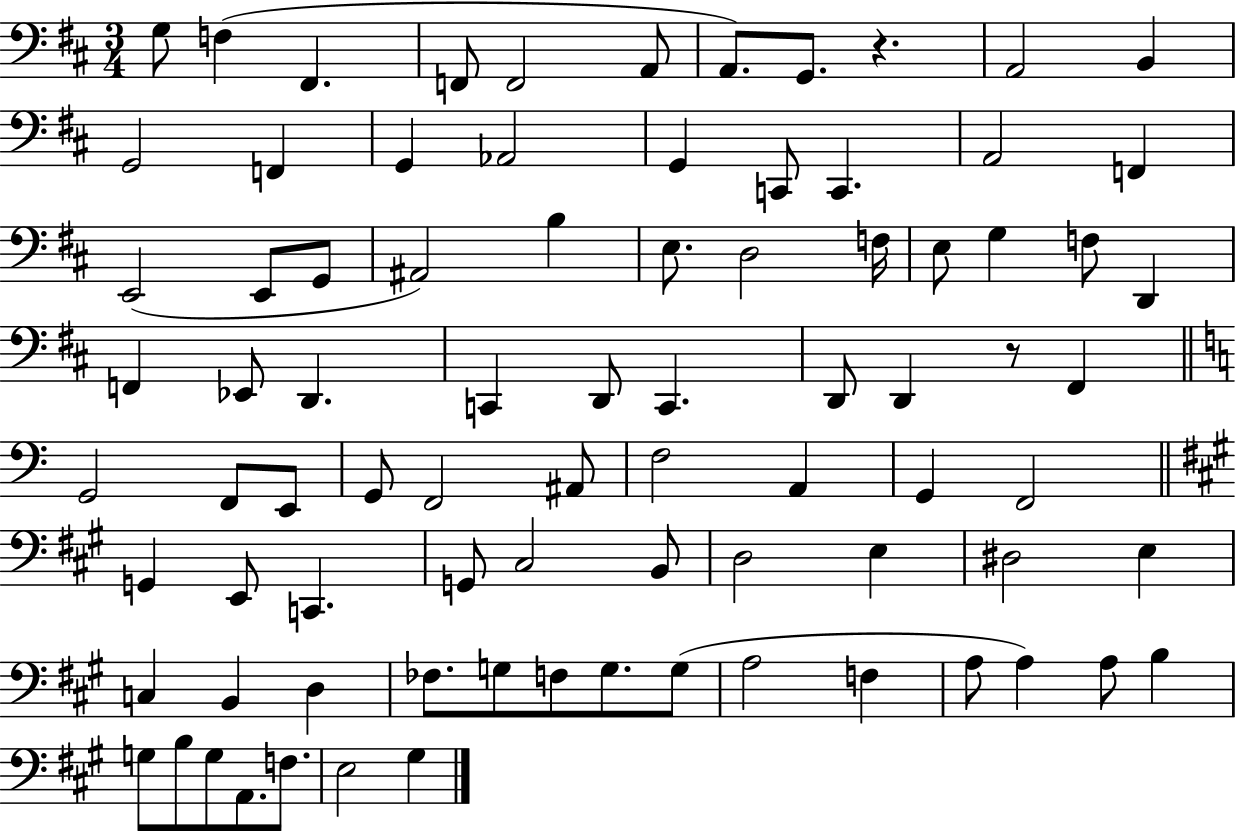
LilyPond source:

{
  \clef bass
  \numericTimeSignature
  \time 3/4
  \key d \major
  g8 f4( fis,4. | f,8 f,2 a,8 | a,8.) g,8. r4. | a,2 b,4 | \break g,2 f,4 | g,4 aes,2 | g,4 c,8 c,4. | a,2 f,4 | \break e,2( e,8 g,8 | ais,2) b4 | e8. d2 f16 | e8 g4 f8 d,4 | \break f,4 ees,8 d,4. | c,4 d,8 c,4. | d,8 d,4 r8 fis,4 | \bar "||" \break \key c \major g,2 f,8 e,8 | g,8 f,2 ais,8 | f2 a,4 | g,4 f,2 | \break \bar "||" \break \key a \major g,4 e,8 c,4. | g,8 cis2 b,8 | d2 e4 | dis2 e4 | \break c4 b,4 d4 | fes8. g8 f8 g8. g8( | a2 f4 | a8 a4) a8 b4 | \break g8 b8 g8 a,8. f8. | e2 gis4 | \bar "|."
}